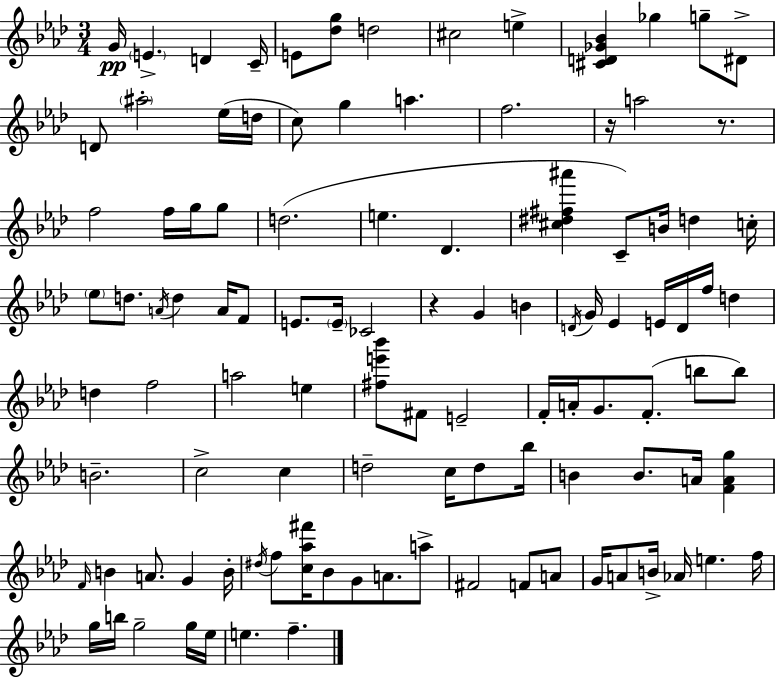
{
  \clef treble
  \numericTimeSignature
  \time 3/4
  \key aes \major
  g'16\pp \parenthesize e'4.-> d'4 c'16-- | e'8 <des'' g''>8 d''2 | cis''2 e''4-> | <cis' d' ges' bes'>4 ges''4 g''8-- dis'8-> | \break d'8 \parenthesize ais''2-. ees''16( d''16 | c''8) g''4 a''4. | f''2. | r16 a''2 r8. | \break f''2 f''16 g''16 g''8 | d''2.( | e''4. des'4. | <cis'' dis'' fis'' ais'''>4 c'8--) b'16 d''4 c''16-. | \break \parenthesize ees''8 d''8. \acciaccatura { a'16 } d''4 a'16 f'8 | e'8. \parenthesize e'16-- ces'2 | r4 g'4 b'4 | \acciaccatura { d'16 } g'16 ees'4 e'16 d'16 f''16 d''4 | \break d''4 f''2 | a''2 e''4 | <fis'' e''' bes'''>8 fis'8 e'2-- | f'16-. a'16-. g'8. f'8.-.( b''8 b''8) | \break b'2.-- | c''2-> c''4 | d''2-- c''16 d''8 bes''16 | b'4 b'8. a'16 <f' a' g''>4 | \break \grace { f'16 } b'4 a'8. g'4 b'16-. | \acciaccatura { dis''16 } f''8 <c'' aes'' fis'''>16 bes'8 g'8 a'8. a''8-> | fis'2 f'8 a'8 | g'16 a'8 b'16-> aes'16 e''4. f''16 | \break g''16 b''16 g''2-- g''16 ees''16 | e''4. f''4.-- | \bar "|."
}